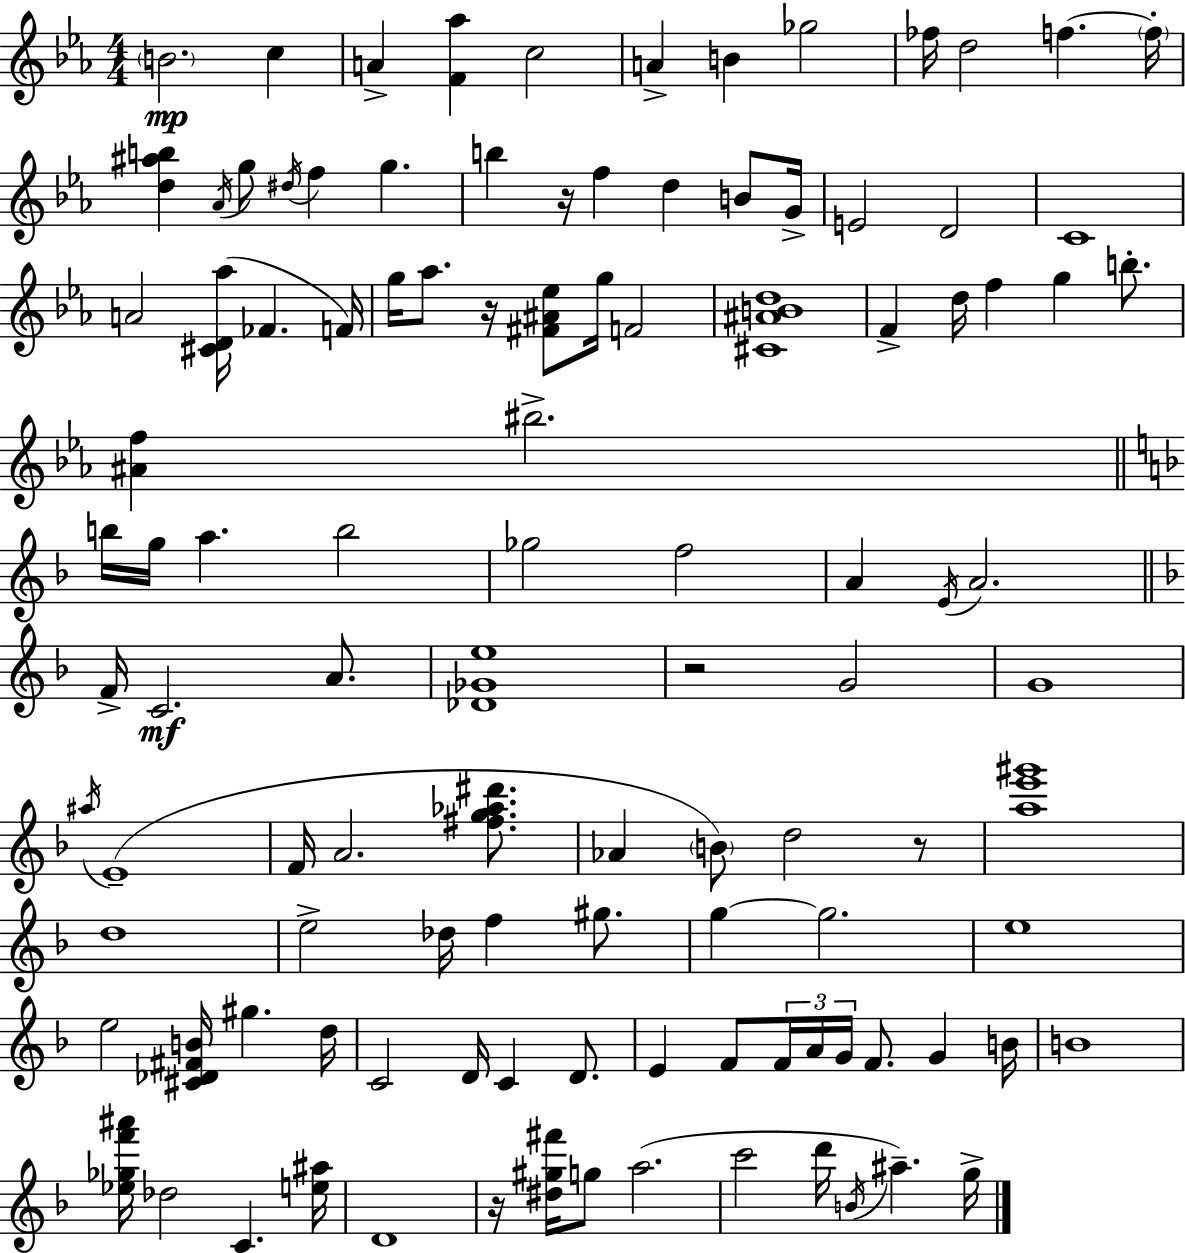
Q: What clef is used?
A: treble